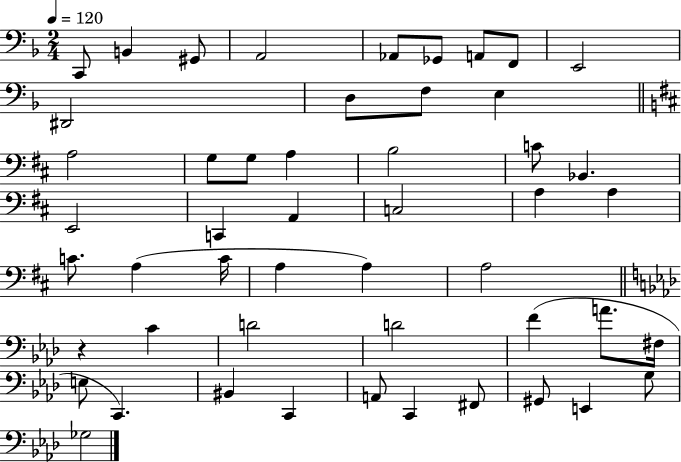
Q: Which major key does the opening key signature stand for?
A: F major